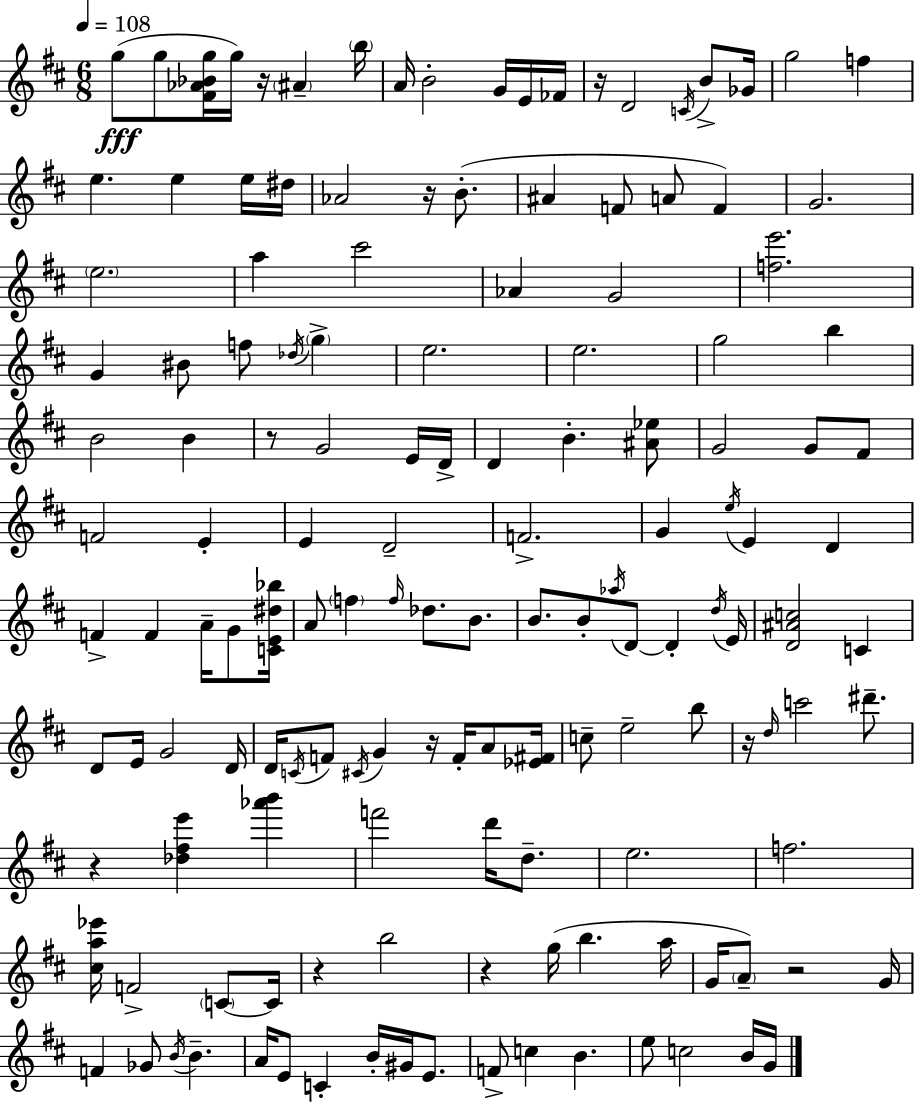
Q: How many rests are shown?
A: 10